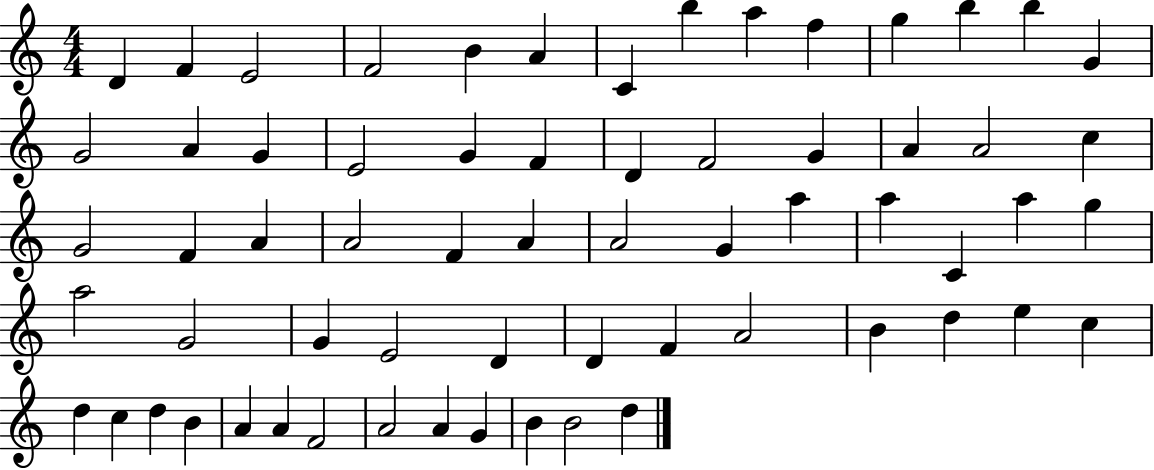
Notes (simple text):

D4/q F4/q E4/h F4/h B4/q A4/q C4/q B5/q A5/q F5/q G5/q B5/q B5/q G4/q G4/h A4/q G4/q E4/h G4/q F4/q D4/q F4/h G4/q A4/q A4/h C5/q G4/h F4/q A4/q A4/h F4/q A4/q A4/h G4/q A5/q A5/q C4/q A5/q G5/q A5/h G4/h G4/q E4/h D4/q D4/q F4/q A4/h B4/q D5/q E5/q C5/q D5/q C5/q D5/q B4/q A4/q A4/q F4/h A4/h A4/q G4/q B4/q B4/h D5/q